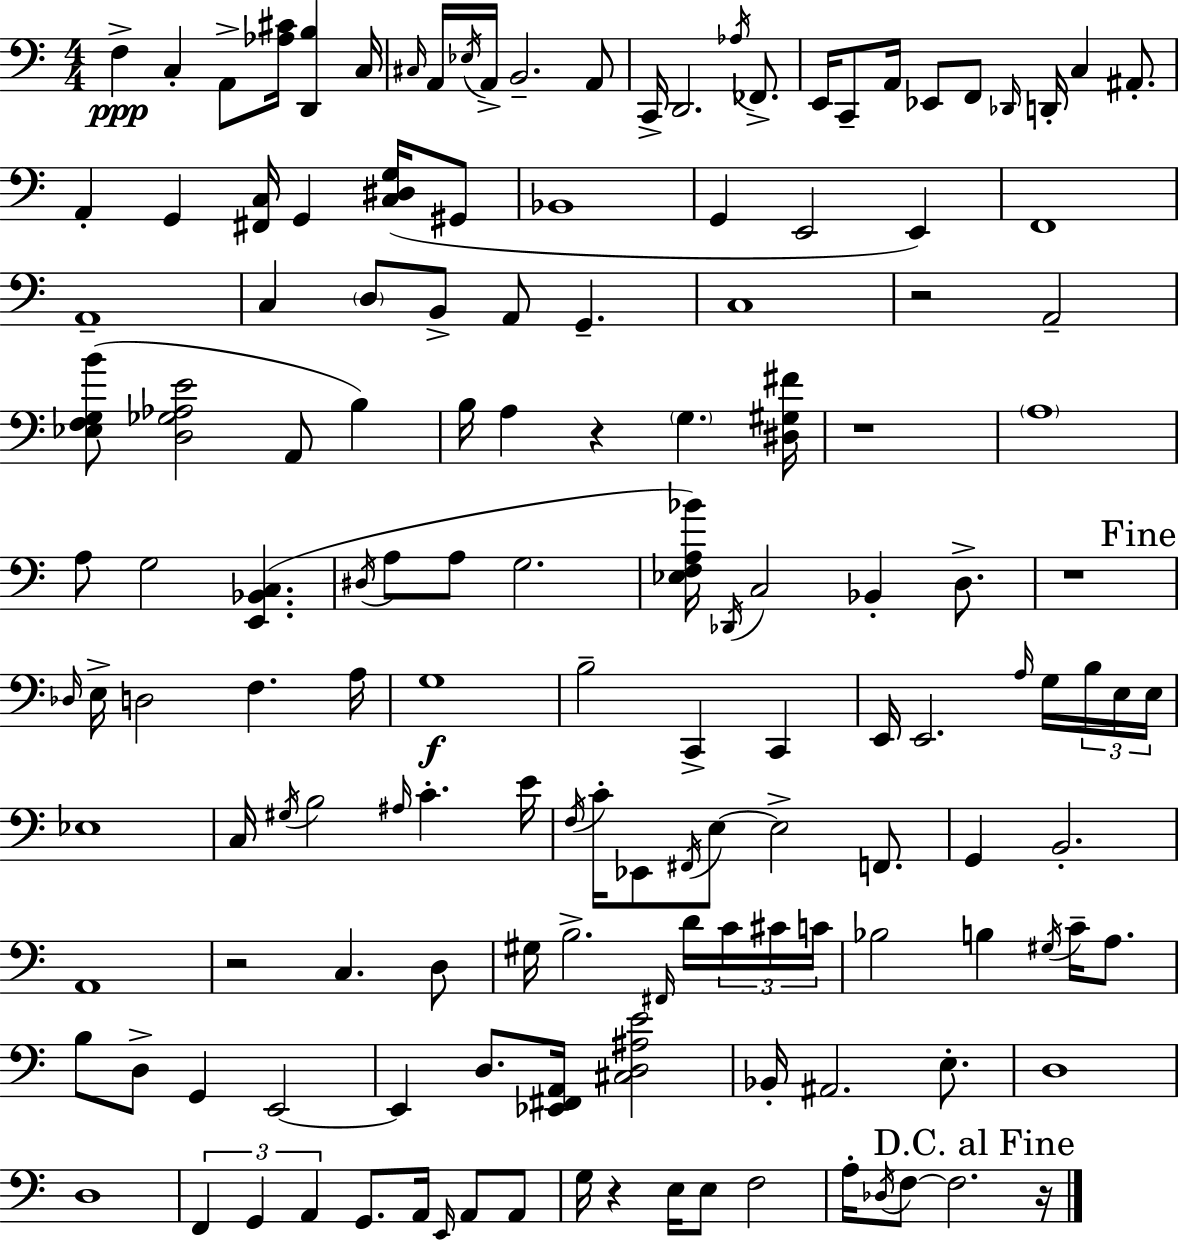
F3/q C3/q A2/e [Ab3,C#4]/s [D2,B3]/q C3/s {C#3/s} A2/s {Eb3/s} A2/s B2/h. A2/e C2/s D2/h. {Ab3/s} Fb2/e. E2/s C2/e A2/s Eb2/e F2/e {Db2/s} D2/s C3/q A#2/e. A2/q G2/q [F#2,C3]/s G2/q [C3,D#3,G3]/s G#2/e Bb2/w G2/q E2/h E2/q F2/w A2/w C3/q D3/e B2/e A2/e G2/q. C3/w R/h A2/h [Eb3,F3,G3,B4]/e [D3,Gb3,Ab3,E4]/h A2/e B3/q B3/s A3/q R/q G3/q. [D#3,G#3,F#4]/s R/w A3/w A3/e G3/h [E2,Bb2,C3]/q. {D#3/s} A3/e A3/e G3/h. [Eb3,F3,A3,Bb4]/s {Db2/s} C3/h Bb2/q D3/e. R/w {Db3/s} E3/s D3/h F3/q. A3/s G3/w B3/h C2/q C2/q E2/s E2/h. {A3/s} G3/s 3(B3/s E3/s E3/s) Eb3/w C3/s {G#3/s} B3/h {A#3/s} C4/q. E4/s {F3/s} C4/s Eb2/e {F#2/s} E3/e E3/h F2/e. G2/q B2/h. A2/w R/h C3/q. D3/e G#3/s B3/h. {F#2/s} D4/s 3(C4/s C#4/s C4/s) Bb3/h B3/q {G#3/s} C4/s A3/e. B3/e D3/e G2/q E2/h E2/q D3/e. [Eb2,F#2,A2]/s [C#3,D3,A#3,E4]/h Bb2/s A#2/h. E3/e. D3/w D3/w 3(F2/q G2/q A2/q) G2/e. A2/s {E2/s} A2/e A2/e G3/s R/q E3/s E3/e F3/h A3/s {Db3/s} F3/e F3/h. R/s